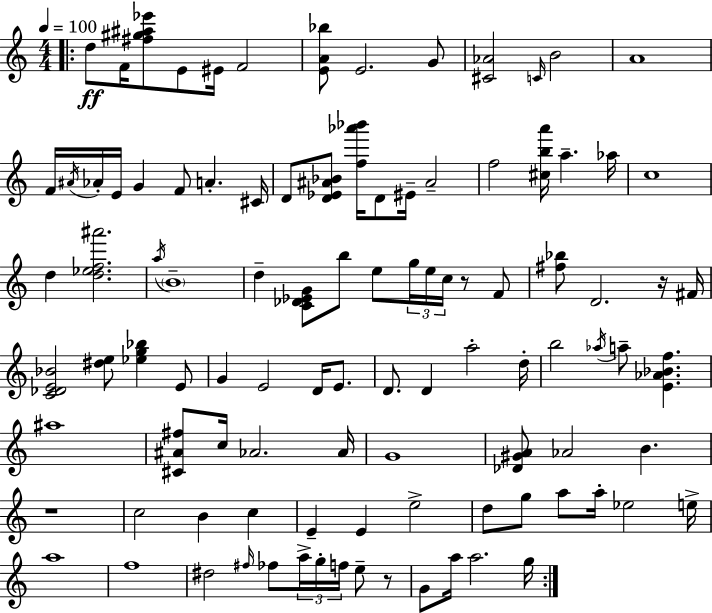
{
  \clef treble
  \numericTimeSignature
  \time 4/4
  \key c \major
  \tempo 4 = 100
  \repeat volta 2 { \bar ".|:" d''8\ff f'16 <fis'' gis'' ais'' ees'''>8 e'8 eis'16 f'2 | <e' a' bes''>8 e'2. g'8 | <cis' aes'>2 \grace { c'16 } b'2 | a'1 | \break f'16 \acciaccatura { ais'16 } aes'16-. e'16 g'4 f'8 a'4.-. cis'16 | d'8 <d' ees' ais' bes'>8 <f'' aes''' bes'''>16 d'8 eis'16-- ais'2-- | f''2 <cis'' b'' a'''>16 a''4.-- aes''16 | c''1 | \break d''4 <d'' ees'' f'' ais'''>2. | \acciaccatura { a''16 } \parenthesize b'1-- | d''4-- <c' des' ees' g'>8 b''8 e''8 \tuplet 3/2 { g''16 e''16 c''16 } r8 f'8 | <fis'' bes''>8 d'2. r16 fis'16 | \break <c' des' e' bes'>2 <dis'' e''>8 <ees'' g'' bes''>4 e'8 | g'4 e'2 d'16 e'8. | d'8. d'4 a''2-. d''16-. | b''2 \acciaccatura { aes''16 } a''8-- <e' aes' bes' f''>4. | \break ais''1 | <cis' ais' fis''>8 c''16 aes'2. aes'16 | g'1 | <des' gis' a'>8 aes'2 b'4. | \break r1 | c''2 b'4 c''4 | e'4-- e'4 e''2-> | d''8 g''8 a''8 a''16-. ees''2 e''16-> | \break a''1 | f''1 | dis''2 \grace { fis''16 } fes''8 \tuplet 3/2 { a''16-> g''16-. f''16 } e''8-- r8 | g'8 a''16 a''2. g''16 | \break }
}